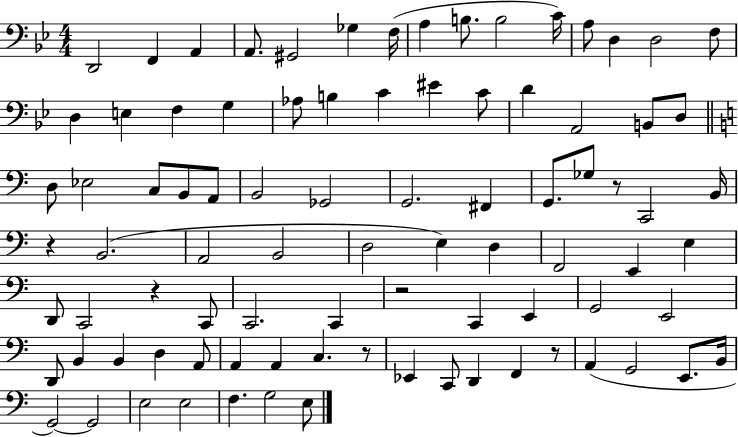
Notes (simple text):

D2/h F2/q A2/q A2/e. G#2/h Gb3/q F3/s A3/q B3/e. B3/h C4/s A3/e D3/q D3/h F3/e D3/q E3/q F3/q G3/q Ab3/e B3/q C4/q E#4/q C4/e D4/q A2/h B2/e D3/e D3/e Eb3/h C3/e B2/e A2/e B2/h Gb2/h G2/h. F#2/q G2/e. Gb3/e R/e C2/h B2/s R/q B2/h. A2/h B2/h D3/h E3/q D3/q F2/h E2/q E3/q D2/e C2/h R/q C2/e C2/h. C2/q R/h C2/q E2/q G2/h E2/h D2/e B2/q B2/q D3/q A2/e A2/q A2/q C3/q. R/e Eb2/q C2/e D2/q F2/q R/e A2/q G2/h E2/e. B2/s G2/h G2/h E3/h E3/h F3/q. G3/h E3/e